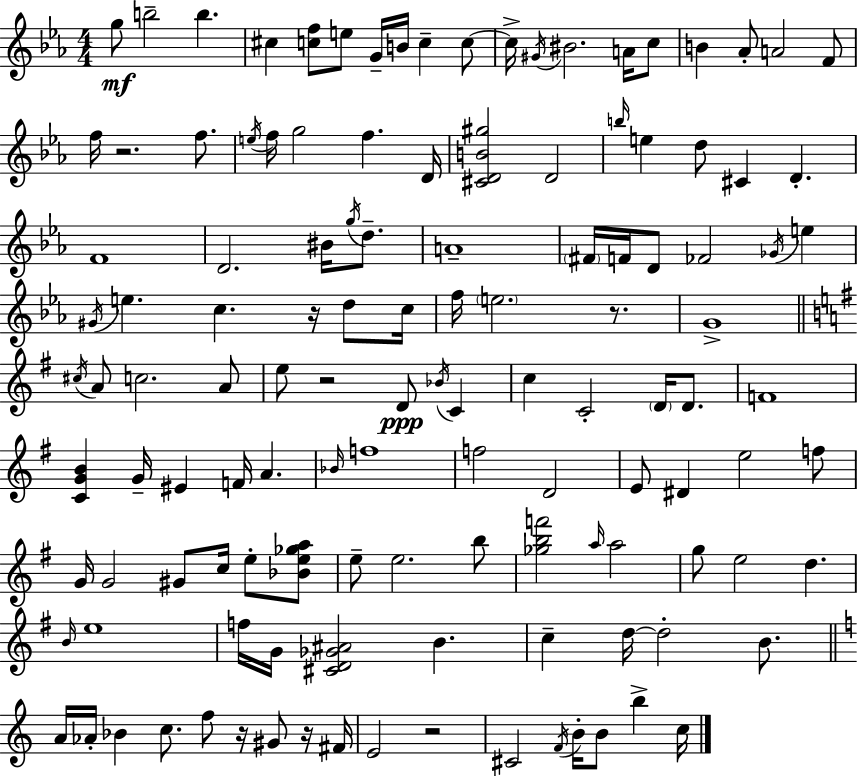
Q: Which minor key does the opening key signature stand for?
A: C minor